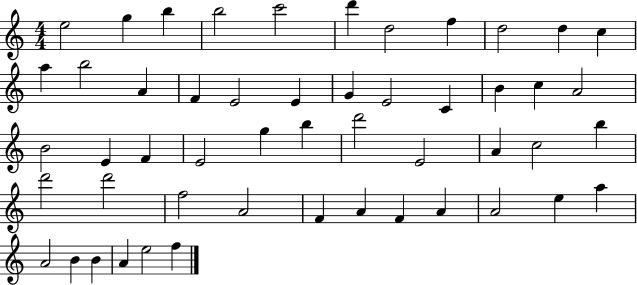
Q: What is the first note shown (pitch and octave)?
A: E5